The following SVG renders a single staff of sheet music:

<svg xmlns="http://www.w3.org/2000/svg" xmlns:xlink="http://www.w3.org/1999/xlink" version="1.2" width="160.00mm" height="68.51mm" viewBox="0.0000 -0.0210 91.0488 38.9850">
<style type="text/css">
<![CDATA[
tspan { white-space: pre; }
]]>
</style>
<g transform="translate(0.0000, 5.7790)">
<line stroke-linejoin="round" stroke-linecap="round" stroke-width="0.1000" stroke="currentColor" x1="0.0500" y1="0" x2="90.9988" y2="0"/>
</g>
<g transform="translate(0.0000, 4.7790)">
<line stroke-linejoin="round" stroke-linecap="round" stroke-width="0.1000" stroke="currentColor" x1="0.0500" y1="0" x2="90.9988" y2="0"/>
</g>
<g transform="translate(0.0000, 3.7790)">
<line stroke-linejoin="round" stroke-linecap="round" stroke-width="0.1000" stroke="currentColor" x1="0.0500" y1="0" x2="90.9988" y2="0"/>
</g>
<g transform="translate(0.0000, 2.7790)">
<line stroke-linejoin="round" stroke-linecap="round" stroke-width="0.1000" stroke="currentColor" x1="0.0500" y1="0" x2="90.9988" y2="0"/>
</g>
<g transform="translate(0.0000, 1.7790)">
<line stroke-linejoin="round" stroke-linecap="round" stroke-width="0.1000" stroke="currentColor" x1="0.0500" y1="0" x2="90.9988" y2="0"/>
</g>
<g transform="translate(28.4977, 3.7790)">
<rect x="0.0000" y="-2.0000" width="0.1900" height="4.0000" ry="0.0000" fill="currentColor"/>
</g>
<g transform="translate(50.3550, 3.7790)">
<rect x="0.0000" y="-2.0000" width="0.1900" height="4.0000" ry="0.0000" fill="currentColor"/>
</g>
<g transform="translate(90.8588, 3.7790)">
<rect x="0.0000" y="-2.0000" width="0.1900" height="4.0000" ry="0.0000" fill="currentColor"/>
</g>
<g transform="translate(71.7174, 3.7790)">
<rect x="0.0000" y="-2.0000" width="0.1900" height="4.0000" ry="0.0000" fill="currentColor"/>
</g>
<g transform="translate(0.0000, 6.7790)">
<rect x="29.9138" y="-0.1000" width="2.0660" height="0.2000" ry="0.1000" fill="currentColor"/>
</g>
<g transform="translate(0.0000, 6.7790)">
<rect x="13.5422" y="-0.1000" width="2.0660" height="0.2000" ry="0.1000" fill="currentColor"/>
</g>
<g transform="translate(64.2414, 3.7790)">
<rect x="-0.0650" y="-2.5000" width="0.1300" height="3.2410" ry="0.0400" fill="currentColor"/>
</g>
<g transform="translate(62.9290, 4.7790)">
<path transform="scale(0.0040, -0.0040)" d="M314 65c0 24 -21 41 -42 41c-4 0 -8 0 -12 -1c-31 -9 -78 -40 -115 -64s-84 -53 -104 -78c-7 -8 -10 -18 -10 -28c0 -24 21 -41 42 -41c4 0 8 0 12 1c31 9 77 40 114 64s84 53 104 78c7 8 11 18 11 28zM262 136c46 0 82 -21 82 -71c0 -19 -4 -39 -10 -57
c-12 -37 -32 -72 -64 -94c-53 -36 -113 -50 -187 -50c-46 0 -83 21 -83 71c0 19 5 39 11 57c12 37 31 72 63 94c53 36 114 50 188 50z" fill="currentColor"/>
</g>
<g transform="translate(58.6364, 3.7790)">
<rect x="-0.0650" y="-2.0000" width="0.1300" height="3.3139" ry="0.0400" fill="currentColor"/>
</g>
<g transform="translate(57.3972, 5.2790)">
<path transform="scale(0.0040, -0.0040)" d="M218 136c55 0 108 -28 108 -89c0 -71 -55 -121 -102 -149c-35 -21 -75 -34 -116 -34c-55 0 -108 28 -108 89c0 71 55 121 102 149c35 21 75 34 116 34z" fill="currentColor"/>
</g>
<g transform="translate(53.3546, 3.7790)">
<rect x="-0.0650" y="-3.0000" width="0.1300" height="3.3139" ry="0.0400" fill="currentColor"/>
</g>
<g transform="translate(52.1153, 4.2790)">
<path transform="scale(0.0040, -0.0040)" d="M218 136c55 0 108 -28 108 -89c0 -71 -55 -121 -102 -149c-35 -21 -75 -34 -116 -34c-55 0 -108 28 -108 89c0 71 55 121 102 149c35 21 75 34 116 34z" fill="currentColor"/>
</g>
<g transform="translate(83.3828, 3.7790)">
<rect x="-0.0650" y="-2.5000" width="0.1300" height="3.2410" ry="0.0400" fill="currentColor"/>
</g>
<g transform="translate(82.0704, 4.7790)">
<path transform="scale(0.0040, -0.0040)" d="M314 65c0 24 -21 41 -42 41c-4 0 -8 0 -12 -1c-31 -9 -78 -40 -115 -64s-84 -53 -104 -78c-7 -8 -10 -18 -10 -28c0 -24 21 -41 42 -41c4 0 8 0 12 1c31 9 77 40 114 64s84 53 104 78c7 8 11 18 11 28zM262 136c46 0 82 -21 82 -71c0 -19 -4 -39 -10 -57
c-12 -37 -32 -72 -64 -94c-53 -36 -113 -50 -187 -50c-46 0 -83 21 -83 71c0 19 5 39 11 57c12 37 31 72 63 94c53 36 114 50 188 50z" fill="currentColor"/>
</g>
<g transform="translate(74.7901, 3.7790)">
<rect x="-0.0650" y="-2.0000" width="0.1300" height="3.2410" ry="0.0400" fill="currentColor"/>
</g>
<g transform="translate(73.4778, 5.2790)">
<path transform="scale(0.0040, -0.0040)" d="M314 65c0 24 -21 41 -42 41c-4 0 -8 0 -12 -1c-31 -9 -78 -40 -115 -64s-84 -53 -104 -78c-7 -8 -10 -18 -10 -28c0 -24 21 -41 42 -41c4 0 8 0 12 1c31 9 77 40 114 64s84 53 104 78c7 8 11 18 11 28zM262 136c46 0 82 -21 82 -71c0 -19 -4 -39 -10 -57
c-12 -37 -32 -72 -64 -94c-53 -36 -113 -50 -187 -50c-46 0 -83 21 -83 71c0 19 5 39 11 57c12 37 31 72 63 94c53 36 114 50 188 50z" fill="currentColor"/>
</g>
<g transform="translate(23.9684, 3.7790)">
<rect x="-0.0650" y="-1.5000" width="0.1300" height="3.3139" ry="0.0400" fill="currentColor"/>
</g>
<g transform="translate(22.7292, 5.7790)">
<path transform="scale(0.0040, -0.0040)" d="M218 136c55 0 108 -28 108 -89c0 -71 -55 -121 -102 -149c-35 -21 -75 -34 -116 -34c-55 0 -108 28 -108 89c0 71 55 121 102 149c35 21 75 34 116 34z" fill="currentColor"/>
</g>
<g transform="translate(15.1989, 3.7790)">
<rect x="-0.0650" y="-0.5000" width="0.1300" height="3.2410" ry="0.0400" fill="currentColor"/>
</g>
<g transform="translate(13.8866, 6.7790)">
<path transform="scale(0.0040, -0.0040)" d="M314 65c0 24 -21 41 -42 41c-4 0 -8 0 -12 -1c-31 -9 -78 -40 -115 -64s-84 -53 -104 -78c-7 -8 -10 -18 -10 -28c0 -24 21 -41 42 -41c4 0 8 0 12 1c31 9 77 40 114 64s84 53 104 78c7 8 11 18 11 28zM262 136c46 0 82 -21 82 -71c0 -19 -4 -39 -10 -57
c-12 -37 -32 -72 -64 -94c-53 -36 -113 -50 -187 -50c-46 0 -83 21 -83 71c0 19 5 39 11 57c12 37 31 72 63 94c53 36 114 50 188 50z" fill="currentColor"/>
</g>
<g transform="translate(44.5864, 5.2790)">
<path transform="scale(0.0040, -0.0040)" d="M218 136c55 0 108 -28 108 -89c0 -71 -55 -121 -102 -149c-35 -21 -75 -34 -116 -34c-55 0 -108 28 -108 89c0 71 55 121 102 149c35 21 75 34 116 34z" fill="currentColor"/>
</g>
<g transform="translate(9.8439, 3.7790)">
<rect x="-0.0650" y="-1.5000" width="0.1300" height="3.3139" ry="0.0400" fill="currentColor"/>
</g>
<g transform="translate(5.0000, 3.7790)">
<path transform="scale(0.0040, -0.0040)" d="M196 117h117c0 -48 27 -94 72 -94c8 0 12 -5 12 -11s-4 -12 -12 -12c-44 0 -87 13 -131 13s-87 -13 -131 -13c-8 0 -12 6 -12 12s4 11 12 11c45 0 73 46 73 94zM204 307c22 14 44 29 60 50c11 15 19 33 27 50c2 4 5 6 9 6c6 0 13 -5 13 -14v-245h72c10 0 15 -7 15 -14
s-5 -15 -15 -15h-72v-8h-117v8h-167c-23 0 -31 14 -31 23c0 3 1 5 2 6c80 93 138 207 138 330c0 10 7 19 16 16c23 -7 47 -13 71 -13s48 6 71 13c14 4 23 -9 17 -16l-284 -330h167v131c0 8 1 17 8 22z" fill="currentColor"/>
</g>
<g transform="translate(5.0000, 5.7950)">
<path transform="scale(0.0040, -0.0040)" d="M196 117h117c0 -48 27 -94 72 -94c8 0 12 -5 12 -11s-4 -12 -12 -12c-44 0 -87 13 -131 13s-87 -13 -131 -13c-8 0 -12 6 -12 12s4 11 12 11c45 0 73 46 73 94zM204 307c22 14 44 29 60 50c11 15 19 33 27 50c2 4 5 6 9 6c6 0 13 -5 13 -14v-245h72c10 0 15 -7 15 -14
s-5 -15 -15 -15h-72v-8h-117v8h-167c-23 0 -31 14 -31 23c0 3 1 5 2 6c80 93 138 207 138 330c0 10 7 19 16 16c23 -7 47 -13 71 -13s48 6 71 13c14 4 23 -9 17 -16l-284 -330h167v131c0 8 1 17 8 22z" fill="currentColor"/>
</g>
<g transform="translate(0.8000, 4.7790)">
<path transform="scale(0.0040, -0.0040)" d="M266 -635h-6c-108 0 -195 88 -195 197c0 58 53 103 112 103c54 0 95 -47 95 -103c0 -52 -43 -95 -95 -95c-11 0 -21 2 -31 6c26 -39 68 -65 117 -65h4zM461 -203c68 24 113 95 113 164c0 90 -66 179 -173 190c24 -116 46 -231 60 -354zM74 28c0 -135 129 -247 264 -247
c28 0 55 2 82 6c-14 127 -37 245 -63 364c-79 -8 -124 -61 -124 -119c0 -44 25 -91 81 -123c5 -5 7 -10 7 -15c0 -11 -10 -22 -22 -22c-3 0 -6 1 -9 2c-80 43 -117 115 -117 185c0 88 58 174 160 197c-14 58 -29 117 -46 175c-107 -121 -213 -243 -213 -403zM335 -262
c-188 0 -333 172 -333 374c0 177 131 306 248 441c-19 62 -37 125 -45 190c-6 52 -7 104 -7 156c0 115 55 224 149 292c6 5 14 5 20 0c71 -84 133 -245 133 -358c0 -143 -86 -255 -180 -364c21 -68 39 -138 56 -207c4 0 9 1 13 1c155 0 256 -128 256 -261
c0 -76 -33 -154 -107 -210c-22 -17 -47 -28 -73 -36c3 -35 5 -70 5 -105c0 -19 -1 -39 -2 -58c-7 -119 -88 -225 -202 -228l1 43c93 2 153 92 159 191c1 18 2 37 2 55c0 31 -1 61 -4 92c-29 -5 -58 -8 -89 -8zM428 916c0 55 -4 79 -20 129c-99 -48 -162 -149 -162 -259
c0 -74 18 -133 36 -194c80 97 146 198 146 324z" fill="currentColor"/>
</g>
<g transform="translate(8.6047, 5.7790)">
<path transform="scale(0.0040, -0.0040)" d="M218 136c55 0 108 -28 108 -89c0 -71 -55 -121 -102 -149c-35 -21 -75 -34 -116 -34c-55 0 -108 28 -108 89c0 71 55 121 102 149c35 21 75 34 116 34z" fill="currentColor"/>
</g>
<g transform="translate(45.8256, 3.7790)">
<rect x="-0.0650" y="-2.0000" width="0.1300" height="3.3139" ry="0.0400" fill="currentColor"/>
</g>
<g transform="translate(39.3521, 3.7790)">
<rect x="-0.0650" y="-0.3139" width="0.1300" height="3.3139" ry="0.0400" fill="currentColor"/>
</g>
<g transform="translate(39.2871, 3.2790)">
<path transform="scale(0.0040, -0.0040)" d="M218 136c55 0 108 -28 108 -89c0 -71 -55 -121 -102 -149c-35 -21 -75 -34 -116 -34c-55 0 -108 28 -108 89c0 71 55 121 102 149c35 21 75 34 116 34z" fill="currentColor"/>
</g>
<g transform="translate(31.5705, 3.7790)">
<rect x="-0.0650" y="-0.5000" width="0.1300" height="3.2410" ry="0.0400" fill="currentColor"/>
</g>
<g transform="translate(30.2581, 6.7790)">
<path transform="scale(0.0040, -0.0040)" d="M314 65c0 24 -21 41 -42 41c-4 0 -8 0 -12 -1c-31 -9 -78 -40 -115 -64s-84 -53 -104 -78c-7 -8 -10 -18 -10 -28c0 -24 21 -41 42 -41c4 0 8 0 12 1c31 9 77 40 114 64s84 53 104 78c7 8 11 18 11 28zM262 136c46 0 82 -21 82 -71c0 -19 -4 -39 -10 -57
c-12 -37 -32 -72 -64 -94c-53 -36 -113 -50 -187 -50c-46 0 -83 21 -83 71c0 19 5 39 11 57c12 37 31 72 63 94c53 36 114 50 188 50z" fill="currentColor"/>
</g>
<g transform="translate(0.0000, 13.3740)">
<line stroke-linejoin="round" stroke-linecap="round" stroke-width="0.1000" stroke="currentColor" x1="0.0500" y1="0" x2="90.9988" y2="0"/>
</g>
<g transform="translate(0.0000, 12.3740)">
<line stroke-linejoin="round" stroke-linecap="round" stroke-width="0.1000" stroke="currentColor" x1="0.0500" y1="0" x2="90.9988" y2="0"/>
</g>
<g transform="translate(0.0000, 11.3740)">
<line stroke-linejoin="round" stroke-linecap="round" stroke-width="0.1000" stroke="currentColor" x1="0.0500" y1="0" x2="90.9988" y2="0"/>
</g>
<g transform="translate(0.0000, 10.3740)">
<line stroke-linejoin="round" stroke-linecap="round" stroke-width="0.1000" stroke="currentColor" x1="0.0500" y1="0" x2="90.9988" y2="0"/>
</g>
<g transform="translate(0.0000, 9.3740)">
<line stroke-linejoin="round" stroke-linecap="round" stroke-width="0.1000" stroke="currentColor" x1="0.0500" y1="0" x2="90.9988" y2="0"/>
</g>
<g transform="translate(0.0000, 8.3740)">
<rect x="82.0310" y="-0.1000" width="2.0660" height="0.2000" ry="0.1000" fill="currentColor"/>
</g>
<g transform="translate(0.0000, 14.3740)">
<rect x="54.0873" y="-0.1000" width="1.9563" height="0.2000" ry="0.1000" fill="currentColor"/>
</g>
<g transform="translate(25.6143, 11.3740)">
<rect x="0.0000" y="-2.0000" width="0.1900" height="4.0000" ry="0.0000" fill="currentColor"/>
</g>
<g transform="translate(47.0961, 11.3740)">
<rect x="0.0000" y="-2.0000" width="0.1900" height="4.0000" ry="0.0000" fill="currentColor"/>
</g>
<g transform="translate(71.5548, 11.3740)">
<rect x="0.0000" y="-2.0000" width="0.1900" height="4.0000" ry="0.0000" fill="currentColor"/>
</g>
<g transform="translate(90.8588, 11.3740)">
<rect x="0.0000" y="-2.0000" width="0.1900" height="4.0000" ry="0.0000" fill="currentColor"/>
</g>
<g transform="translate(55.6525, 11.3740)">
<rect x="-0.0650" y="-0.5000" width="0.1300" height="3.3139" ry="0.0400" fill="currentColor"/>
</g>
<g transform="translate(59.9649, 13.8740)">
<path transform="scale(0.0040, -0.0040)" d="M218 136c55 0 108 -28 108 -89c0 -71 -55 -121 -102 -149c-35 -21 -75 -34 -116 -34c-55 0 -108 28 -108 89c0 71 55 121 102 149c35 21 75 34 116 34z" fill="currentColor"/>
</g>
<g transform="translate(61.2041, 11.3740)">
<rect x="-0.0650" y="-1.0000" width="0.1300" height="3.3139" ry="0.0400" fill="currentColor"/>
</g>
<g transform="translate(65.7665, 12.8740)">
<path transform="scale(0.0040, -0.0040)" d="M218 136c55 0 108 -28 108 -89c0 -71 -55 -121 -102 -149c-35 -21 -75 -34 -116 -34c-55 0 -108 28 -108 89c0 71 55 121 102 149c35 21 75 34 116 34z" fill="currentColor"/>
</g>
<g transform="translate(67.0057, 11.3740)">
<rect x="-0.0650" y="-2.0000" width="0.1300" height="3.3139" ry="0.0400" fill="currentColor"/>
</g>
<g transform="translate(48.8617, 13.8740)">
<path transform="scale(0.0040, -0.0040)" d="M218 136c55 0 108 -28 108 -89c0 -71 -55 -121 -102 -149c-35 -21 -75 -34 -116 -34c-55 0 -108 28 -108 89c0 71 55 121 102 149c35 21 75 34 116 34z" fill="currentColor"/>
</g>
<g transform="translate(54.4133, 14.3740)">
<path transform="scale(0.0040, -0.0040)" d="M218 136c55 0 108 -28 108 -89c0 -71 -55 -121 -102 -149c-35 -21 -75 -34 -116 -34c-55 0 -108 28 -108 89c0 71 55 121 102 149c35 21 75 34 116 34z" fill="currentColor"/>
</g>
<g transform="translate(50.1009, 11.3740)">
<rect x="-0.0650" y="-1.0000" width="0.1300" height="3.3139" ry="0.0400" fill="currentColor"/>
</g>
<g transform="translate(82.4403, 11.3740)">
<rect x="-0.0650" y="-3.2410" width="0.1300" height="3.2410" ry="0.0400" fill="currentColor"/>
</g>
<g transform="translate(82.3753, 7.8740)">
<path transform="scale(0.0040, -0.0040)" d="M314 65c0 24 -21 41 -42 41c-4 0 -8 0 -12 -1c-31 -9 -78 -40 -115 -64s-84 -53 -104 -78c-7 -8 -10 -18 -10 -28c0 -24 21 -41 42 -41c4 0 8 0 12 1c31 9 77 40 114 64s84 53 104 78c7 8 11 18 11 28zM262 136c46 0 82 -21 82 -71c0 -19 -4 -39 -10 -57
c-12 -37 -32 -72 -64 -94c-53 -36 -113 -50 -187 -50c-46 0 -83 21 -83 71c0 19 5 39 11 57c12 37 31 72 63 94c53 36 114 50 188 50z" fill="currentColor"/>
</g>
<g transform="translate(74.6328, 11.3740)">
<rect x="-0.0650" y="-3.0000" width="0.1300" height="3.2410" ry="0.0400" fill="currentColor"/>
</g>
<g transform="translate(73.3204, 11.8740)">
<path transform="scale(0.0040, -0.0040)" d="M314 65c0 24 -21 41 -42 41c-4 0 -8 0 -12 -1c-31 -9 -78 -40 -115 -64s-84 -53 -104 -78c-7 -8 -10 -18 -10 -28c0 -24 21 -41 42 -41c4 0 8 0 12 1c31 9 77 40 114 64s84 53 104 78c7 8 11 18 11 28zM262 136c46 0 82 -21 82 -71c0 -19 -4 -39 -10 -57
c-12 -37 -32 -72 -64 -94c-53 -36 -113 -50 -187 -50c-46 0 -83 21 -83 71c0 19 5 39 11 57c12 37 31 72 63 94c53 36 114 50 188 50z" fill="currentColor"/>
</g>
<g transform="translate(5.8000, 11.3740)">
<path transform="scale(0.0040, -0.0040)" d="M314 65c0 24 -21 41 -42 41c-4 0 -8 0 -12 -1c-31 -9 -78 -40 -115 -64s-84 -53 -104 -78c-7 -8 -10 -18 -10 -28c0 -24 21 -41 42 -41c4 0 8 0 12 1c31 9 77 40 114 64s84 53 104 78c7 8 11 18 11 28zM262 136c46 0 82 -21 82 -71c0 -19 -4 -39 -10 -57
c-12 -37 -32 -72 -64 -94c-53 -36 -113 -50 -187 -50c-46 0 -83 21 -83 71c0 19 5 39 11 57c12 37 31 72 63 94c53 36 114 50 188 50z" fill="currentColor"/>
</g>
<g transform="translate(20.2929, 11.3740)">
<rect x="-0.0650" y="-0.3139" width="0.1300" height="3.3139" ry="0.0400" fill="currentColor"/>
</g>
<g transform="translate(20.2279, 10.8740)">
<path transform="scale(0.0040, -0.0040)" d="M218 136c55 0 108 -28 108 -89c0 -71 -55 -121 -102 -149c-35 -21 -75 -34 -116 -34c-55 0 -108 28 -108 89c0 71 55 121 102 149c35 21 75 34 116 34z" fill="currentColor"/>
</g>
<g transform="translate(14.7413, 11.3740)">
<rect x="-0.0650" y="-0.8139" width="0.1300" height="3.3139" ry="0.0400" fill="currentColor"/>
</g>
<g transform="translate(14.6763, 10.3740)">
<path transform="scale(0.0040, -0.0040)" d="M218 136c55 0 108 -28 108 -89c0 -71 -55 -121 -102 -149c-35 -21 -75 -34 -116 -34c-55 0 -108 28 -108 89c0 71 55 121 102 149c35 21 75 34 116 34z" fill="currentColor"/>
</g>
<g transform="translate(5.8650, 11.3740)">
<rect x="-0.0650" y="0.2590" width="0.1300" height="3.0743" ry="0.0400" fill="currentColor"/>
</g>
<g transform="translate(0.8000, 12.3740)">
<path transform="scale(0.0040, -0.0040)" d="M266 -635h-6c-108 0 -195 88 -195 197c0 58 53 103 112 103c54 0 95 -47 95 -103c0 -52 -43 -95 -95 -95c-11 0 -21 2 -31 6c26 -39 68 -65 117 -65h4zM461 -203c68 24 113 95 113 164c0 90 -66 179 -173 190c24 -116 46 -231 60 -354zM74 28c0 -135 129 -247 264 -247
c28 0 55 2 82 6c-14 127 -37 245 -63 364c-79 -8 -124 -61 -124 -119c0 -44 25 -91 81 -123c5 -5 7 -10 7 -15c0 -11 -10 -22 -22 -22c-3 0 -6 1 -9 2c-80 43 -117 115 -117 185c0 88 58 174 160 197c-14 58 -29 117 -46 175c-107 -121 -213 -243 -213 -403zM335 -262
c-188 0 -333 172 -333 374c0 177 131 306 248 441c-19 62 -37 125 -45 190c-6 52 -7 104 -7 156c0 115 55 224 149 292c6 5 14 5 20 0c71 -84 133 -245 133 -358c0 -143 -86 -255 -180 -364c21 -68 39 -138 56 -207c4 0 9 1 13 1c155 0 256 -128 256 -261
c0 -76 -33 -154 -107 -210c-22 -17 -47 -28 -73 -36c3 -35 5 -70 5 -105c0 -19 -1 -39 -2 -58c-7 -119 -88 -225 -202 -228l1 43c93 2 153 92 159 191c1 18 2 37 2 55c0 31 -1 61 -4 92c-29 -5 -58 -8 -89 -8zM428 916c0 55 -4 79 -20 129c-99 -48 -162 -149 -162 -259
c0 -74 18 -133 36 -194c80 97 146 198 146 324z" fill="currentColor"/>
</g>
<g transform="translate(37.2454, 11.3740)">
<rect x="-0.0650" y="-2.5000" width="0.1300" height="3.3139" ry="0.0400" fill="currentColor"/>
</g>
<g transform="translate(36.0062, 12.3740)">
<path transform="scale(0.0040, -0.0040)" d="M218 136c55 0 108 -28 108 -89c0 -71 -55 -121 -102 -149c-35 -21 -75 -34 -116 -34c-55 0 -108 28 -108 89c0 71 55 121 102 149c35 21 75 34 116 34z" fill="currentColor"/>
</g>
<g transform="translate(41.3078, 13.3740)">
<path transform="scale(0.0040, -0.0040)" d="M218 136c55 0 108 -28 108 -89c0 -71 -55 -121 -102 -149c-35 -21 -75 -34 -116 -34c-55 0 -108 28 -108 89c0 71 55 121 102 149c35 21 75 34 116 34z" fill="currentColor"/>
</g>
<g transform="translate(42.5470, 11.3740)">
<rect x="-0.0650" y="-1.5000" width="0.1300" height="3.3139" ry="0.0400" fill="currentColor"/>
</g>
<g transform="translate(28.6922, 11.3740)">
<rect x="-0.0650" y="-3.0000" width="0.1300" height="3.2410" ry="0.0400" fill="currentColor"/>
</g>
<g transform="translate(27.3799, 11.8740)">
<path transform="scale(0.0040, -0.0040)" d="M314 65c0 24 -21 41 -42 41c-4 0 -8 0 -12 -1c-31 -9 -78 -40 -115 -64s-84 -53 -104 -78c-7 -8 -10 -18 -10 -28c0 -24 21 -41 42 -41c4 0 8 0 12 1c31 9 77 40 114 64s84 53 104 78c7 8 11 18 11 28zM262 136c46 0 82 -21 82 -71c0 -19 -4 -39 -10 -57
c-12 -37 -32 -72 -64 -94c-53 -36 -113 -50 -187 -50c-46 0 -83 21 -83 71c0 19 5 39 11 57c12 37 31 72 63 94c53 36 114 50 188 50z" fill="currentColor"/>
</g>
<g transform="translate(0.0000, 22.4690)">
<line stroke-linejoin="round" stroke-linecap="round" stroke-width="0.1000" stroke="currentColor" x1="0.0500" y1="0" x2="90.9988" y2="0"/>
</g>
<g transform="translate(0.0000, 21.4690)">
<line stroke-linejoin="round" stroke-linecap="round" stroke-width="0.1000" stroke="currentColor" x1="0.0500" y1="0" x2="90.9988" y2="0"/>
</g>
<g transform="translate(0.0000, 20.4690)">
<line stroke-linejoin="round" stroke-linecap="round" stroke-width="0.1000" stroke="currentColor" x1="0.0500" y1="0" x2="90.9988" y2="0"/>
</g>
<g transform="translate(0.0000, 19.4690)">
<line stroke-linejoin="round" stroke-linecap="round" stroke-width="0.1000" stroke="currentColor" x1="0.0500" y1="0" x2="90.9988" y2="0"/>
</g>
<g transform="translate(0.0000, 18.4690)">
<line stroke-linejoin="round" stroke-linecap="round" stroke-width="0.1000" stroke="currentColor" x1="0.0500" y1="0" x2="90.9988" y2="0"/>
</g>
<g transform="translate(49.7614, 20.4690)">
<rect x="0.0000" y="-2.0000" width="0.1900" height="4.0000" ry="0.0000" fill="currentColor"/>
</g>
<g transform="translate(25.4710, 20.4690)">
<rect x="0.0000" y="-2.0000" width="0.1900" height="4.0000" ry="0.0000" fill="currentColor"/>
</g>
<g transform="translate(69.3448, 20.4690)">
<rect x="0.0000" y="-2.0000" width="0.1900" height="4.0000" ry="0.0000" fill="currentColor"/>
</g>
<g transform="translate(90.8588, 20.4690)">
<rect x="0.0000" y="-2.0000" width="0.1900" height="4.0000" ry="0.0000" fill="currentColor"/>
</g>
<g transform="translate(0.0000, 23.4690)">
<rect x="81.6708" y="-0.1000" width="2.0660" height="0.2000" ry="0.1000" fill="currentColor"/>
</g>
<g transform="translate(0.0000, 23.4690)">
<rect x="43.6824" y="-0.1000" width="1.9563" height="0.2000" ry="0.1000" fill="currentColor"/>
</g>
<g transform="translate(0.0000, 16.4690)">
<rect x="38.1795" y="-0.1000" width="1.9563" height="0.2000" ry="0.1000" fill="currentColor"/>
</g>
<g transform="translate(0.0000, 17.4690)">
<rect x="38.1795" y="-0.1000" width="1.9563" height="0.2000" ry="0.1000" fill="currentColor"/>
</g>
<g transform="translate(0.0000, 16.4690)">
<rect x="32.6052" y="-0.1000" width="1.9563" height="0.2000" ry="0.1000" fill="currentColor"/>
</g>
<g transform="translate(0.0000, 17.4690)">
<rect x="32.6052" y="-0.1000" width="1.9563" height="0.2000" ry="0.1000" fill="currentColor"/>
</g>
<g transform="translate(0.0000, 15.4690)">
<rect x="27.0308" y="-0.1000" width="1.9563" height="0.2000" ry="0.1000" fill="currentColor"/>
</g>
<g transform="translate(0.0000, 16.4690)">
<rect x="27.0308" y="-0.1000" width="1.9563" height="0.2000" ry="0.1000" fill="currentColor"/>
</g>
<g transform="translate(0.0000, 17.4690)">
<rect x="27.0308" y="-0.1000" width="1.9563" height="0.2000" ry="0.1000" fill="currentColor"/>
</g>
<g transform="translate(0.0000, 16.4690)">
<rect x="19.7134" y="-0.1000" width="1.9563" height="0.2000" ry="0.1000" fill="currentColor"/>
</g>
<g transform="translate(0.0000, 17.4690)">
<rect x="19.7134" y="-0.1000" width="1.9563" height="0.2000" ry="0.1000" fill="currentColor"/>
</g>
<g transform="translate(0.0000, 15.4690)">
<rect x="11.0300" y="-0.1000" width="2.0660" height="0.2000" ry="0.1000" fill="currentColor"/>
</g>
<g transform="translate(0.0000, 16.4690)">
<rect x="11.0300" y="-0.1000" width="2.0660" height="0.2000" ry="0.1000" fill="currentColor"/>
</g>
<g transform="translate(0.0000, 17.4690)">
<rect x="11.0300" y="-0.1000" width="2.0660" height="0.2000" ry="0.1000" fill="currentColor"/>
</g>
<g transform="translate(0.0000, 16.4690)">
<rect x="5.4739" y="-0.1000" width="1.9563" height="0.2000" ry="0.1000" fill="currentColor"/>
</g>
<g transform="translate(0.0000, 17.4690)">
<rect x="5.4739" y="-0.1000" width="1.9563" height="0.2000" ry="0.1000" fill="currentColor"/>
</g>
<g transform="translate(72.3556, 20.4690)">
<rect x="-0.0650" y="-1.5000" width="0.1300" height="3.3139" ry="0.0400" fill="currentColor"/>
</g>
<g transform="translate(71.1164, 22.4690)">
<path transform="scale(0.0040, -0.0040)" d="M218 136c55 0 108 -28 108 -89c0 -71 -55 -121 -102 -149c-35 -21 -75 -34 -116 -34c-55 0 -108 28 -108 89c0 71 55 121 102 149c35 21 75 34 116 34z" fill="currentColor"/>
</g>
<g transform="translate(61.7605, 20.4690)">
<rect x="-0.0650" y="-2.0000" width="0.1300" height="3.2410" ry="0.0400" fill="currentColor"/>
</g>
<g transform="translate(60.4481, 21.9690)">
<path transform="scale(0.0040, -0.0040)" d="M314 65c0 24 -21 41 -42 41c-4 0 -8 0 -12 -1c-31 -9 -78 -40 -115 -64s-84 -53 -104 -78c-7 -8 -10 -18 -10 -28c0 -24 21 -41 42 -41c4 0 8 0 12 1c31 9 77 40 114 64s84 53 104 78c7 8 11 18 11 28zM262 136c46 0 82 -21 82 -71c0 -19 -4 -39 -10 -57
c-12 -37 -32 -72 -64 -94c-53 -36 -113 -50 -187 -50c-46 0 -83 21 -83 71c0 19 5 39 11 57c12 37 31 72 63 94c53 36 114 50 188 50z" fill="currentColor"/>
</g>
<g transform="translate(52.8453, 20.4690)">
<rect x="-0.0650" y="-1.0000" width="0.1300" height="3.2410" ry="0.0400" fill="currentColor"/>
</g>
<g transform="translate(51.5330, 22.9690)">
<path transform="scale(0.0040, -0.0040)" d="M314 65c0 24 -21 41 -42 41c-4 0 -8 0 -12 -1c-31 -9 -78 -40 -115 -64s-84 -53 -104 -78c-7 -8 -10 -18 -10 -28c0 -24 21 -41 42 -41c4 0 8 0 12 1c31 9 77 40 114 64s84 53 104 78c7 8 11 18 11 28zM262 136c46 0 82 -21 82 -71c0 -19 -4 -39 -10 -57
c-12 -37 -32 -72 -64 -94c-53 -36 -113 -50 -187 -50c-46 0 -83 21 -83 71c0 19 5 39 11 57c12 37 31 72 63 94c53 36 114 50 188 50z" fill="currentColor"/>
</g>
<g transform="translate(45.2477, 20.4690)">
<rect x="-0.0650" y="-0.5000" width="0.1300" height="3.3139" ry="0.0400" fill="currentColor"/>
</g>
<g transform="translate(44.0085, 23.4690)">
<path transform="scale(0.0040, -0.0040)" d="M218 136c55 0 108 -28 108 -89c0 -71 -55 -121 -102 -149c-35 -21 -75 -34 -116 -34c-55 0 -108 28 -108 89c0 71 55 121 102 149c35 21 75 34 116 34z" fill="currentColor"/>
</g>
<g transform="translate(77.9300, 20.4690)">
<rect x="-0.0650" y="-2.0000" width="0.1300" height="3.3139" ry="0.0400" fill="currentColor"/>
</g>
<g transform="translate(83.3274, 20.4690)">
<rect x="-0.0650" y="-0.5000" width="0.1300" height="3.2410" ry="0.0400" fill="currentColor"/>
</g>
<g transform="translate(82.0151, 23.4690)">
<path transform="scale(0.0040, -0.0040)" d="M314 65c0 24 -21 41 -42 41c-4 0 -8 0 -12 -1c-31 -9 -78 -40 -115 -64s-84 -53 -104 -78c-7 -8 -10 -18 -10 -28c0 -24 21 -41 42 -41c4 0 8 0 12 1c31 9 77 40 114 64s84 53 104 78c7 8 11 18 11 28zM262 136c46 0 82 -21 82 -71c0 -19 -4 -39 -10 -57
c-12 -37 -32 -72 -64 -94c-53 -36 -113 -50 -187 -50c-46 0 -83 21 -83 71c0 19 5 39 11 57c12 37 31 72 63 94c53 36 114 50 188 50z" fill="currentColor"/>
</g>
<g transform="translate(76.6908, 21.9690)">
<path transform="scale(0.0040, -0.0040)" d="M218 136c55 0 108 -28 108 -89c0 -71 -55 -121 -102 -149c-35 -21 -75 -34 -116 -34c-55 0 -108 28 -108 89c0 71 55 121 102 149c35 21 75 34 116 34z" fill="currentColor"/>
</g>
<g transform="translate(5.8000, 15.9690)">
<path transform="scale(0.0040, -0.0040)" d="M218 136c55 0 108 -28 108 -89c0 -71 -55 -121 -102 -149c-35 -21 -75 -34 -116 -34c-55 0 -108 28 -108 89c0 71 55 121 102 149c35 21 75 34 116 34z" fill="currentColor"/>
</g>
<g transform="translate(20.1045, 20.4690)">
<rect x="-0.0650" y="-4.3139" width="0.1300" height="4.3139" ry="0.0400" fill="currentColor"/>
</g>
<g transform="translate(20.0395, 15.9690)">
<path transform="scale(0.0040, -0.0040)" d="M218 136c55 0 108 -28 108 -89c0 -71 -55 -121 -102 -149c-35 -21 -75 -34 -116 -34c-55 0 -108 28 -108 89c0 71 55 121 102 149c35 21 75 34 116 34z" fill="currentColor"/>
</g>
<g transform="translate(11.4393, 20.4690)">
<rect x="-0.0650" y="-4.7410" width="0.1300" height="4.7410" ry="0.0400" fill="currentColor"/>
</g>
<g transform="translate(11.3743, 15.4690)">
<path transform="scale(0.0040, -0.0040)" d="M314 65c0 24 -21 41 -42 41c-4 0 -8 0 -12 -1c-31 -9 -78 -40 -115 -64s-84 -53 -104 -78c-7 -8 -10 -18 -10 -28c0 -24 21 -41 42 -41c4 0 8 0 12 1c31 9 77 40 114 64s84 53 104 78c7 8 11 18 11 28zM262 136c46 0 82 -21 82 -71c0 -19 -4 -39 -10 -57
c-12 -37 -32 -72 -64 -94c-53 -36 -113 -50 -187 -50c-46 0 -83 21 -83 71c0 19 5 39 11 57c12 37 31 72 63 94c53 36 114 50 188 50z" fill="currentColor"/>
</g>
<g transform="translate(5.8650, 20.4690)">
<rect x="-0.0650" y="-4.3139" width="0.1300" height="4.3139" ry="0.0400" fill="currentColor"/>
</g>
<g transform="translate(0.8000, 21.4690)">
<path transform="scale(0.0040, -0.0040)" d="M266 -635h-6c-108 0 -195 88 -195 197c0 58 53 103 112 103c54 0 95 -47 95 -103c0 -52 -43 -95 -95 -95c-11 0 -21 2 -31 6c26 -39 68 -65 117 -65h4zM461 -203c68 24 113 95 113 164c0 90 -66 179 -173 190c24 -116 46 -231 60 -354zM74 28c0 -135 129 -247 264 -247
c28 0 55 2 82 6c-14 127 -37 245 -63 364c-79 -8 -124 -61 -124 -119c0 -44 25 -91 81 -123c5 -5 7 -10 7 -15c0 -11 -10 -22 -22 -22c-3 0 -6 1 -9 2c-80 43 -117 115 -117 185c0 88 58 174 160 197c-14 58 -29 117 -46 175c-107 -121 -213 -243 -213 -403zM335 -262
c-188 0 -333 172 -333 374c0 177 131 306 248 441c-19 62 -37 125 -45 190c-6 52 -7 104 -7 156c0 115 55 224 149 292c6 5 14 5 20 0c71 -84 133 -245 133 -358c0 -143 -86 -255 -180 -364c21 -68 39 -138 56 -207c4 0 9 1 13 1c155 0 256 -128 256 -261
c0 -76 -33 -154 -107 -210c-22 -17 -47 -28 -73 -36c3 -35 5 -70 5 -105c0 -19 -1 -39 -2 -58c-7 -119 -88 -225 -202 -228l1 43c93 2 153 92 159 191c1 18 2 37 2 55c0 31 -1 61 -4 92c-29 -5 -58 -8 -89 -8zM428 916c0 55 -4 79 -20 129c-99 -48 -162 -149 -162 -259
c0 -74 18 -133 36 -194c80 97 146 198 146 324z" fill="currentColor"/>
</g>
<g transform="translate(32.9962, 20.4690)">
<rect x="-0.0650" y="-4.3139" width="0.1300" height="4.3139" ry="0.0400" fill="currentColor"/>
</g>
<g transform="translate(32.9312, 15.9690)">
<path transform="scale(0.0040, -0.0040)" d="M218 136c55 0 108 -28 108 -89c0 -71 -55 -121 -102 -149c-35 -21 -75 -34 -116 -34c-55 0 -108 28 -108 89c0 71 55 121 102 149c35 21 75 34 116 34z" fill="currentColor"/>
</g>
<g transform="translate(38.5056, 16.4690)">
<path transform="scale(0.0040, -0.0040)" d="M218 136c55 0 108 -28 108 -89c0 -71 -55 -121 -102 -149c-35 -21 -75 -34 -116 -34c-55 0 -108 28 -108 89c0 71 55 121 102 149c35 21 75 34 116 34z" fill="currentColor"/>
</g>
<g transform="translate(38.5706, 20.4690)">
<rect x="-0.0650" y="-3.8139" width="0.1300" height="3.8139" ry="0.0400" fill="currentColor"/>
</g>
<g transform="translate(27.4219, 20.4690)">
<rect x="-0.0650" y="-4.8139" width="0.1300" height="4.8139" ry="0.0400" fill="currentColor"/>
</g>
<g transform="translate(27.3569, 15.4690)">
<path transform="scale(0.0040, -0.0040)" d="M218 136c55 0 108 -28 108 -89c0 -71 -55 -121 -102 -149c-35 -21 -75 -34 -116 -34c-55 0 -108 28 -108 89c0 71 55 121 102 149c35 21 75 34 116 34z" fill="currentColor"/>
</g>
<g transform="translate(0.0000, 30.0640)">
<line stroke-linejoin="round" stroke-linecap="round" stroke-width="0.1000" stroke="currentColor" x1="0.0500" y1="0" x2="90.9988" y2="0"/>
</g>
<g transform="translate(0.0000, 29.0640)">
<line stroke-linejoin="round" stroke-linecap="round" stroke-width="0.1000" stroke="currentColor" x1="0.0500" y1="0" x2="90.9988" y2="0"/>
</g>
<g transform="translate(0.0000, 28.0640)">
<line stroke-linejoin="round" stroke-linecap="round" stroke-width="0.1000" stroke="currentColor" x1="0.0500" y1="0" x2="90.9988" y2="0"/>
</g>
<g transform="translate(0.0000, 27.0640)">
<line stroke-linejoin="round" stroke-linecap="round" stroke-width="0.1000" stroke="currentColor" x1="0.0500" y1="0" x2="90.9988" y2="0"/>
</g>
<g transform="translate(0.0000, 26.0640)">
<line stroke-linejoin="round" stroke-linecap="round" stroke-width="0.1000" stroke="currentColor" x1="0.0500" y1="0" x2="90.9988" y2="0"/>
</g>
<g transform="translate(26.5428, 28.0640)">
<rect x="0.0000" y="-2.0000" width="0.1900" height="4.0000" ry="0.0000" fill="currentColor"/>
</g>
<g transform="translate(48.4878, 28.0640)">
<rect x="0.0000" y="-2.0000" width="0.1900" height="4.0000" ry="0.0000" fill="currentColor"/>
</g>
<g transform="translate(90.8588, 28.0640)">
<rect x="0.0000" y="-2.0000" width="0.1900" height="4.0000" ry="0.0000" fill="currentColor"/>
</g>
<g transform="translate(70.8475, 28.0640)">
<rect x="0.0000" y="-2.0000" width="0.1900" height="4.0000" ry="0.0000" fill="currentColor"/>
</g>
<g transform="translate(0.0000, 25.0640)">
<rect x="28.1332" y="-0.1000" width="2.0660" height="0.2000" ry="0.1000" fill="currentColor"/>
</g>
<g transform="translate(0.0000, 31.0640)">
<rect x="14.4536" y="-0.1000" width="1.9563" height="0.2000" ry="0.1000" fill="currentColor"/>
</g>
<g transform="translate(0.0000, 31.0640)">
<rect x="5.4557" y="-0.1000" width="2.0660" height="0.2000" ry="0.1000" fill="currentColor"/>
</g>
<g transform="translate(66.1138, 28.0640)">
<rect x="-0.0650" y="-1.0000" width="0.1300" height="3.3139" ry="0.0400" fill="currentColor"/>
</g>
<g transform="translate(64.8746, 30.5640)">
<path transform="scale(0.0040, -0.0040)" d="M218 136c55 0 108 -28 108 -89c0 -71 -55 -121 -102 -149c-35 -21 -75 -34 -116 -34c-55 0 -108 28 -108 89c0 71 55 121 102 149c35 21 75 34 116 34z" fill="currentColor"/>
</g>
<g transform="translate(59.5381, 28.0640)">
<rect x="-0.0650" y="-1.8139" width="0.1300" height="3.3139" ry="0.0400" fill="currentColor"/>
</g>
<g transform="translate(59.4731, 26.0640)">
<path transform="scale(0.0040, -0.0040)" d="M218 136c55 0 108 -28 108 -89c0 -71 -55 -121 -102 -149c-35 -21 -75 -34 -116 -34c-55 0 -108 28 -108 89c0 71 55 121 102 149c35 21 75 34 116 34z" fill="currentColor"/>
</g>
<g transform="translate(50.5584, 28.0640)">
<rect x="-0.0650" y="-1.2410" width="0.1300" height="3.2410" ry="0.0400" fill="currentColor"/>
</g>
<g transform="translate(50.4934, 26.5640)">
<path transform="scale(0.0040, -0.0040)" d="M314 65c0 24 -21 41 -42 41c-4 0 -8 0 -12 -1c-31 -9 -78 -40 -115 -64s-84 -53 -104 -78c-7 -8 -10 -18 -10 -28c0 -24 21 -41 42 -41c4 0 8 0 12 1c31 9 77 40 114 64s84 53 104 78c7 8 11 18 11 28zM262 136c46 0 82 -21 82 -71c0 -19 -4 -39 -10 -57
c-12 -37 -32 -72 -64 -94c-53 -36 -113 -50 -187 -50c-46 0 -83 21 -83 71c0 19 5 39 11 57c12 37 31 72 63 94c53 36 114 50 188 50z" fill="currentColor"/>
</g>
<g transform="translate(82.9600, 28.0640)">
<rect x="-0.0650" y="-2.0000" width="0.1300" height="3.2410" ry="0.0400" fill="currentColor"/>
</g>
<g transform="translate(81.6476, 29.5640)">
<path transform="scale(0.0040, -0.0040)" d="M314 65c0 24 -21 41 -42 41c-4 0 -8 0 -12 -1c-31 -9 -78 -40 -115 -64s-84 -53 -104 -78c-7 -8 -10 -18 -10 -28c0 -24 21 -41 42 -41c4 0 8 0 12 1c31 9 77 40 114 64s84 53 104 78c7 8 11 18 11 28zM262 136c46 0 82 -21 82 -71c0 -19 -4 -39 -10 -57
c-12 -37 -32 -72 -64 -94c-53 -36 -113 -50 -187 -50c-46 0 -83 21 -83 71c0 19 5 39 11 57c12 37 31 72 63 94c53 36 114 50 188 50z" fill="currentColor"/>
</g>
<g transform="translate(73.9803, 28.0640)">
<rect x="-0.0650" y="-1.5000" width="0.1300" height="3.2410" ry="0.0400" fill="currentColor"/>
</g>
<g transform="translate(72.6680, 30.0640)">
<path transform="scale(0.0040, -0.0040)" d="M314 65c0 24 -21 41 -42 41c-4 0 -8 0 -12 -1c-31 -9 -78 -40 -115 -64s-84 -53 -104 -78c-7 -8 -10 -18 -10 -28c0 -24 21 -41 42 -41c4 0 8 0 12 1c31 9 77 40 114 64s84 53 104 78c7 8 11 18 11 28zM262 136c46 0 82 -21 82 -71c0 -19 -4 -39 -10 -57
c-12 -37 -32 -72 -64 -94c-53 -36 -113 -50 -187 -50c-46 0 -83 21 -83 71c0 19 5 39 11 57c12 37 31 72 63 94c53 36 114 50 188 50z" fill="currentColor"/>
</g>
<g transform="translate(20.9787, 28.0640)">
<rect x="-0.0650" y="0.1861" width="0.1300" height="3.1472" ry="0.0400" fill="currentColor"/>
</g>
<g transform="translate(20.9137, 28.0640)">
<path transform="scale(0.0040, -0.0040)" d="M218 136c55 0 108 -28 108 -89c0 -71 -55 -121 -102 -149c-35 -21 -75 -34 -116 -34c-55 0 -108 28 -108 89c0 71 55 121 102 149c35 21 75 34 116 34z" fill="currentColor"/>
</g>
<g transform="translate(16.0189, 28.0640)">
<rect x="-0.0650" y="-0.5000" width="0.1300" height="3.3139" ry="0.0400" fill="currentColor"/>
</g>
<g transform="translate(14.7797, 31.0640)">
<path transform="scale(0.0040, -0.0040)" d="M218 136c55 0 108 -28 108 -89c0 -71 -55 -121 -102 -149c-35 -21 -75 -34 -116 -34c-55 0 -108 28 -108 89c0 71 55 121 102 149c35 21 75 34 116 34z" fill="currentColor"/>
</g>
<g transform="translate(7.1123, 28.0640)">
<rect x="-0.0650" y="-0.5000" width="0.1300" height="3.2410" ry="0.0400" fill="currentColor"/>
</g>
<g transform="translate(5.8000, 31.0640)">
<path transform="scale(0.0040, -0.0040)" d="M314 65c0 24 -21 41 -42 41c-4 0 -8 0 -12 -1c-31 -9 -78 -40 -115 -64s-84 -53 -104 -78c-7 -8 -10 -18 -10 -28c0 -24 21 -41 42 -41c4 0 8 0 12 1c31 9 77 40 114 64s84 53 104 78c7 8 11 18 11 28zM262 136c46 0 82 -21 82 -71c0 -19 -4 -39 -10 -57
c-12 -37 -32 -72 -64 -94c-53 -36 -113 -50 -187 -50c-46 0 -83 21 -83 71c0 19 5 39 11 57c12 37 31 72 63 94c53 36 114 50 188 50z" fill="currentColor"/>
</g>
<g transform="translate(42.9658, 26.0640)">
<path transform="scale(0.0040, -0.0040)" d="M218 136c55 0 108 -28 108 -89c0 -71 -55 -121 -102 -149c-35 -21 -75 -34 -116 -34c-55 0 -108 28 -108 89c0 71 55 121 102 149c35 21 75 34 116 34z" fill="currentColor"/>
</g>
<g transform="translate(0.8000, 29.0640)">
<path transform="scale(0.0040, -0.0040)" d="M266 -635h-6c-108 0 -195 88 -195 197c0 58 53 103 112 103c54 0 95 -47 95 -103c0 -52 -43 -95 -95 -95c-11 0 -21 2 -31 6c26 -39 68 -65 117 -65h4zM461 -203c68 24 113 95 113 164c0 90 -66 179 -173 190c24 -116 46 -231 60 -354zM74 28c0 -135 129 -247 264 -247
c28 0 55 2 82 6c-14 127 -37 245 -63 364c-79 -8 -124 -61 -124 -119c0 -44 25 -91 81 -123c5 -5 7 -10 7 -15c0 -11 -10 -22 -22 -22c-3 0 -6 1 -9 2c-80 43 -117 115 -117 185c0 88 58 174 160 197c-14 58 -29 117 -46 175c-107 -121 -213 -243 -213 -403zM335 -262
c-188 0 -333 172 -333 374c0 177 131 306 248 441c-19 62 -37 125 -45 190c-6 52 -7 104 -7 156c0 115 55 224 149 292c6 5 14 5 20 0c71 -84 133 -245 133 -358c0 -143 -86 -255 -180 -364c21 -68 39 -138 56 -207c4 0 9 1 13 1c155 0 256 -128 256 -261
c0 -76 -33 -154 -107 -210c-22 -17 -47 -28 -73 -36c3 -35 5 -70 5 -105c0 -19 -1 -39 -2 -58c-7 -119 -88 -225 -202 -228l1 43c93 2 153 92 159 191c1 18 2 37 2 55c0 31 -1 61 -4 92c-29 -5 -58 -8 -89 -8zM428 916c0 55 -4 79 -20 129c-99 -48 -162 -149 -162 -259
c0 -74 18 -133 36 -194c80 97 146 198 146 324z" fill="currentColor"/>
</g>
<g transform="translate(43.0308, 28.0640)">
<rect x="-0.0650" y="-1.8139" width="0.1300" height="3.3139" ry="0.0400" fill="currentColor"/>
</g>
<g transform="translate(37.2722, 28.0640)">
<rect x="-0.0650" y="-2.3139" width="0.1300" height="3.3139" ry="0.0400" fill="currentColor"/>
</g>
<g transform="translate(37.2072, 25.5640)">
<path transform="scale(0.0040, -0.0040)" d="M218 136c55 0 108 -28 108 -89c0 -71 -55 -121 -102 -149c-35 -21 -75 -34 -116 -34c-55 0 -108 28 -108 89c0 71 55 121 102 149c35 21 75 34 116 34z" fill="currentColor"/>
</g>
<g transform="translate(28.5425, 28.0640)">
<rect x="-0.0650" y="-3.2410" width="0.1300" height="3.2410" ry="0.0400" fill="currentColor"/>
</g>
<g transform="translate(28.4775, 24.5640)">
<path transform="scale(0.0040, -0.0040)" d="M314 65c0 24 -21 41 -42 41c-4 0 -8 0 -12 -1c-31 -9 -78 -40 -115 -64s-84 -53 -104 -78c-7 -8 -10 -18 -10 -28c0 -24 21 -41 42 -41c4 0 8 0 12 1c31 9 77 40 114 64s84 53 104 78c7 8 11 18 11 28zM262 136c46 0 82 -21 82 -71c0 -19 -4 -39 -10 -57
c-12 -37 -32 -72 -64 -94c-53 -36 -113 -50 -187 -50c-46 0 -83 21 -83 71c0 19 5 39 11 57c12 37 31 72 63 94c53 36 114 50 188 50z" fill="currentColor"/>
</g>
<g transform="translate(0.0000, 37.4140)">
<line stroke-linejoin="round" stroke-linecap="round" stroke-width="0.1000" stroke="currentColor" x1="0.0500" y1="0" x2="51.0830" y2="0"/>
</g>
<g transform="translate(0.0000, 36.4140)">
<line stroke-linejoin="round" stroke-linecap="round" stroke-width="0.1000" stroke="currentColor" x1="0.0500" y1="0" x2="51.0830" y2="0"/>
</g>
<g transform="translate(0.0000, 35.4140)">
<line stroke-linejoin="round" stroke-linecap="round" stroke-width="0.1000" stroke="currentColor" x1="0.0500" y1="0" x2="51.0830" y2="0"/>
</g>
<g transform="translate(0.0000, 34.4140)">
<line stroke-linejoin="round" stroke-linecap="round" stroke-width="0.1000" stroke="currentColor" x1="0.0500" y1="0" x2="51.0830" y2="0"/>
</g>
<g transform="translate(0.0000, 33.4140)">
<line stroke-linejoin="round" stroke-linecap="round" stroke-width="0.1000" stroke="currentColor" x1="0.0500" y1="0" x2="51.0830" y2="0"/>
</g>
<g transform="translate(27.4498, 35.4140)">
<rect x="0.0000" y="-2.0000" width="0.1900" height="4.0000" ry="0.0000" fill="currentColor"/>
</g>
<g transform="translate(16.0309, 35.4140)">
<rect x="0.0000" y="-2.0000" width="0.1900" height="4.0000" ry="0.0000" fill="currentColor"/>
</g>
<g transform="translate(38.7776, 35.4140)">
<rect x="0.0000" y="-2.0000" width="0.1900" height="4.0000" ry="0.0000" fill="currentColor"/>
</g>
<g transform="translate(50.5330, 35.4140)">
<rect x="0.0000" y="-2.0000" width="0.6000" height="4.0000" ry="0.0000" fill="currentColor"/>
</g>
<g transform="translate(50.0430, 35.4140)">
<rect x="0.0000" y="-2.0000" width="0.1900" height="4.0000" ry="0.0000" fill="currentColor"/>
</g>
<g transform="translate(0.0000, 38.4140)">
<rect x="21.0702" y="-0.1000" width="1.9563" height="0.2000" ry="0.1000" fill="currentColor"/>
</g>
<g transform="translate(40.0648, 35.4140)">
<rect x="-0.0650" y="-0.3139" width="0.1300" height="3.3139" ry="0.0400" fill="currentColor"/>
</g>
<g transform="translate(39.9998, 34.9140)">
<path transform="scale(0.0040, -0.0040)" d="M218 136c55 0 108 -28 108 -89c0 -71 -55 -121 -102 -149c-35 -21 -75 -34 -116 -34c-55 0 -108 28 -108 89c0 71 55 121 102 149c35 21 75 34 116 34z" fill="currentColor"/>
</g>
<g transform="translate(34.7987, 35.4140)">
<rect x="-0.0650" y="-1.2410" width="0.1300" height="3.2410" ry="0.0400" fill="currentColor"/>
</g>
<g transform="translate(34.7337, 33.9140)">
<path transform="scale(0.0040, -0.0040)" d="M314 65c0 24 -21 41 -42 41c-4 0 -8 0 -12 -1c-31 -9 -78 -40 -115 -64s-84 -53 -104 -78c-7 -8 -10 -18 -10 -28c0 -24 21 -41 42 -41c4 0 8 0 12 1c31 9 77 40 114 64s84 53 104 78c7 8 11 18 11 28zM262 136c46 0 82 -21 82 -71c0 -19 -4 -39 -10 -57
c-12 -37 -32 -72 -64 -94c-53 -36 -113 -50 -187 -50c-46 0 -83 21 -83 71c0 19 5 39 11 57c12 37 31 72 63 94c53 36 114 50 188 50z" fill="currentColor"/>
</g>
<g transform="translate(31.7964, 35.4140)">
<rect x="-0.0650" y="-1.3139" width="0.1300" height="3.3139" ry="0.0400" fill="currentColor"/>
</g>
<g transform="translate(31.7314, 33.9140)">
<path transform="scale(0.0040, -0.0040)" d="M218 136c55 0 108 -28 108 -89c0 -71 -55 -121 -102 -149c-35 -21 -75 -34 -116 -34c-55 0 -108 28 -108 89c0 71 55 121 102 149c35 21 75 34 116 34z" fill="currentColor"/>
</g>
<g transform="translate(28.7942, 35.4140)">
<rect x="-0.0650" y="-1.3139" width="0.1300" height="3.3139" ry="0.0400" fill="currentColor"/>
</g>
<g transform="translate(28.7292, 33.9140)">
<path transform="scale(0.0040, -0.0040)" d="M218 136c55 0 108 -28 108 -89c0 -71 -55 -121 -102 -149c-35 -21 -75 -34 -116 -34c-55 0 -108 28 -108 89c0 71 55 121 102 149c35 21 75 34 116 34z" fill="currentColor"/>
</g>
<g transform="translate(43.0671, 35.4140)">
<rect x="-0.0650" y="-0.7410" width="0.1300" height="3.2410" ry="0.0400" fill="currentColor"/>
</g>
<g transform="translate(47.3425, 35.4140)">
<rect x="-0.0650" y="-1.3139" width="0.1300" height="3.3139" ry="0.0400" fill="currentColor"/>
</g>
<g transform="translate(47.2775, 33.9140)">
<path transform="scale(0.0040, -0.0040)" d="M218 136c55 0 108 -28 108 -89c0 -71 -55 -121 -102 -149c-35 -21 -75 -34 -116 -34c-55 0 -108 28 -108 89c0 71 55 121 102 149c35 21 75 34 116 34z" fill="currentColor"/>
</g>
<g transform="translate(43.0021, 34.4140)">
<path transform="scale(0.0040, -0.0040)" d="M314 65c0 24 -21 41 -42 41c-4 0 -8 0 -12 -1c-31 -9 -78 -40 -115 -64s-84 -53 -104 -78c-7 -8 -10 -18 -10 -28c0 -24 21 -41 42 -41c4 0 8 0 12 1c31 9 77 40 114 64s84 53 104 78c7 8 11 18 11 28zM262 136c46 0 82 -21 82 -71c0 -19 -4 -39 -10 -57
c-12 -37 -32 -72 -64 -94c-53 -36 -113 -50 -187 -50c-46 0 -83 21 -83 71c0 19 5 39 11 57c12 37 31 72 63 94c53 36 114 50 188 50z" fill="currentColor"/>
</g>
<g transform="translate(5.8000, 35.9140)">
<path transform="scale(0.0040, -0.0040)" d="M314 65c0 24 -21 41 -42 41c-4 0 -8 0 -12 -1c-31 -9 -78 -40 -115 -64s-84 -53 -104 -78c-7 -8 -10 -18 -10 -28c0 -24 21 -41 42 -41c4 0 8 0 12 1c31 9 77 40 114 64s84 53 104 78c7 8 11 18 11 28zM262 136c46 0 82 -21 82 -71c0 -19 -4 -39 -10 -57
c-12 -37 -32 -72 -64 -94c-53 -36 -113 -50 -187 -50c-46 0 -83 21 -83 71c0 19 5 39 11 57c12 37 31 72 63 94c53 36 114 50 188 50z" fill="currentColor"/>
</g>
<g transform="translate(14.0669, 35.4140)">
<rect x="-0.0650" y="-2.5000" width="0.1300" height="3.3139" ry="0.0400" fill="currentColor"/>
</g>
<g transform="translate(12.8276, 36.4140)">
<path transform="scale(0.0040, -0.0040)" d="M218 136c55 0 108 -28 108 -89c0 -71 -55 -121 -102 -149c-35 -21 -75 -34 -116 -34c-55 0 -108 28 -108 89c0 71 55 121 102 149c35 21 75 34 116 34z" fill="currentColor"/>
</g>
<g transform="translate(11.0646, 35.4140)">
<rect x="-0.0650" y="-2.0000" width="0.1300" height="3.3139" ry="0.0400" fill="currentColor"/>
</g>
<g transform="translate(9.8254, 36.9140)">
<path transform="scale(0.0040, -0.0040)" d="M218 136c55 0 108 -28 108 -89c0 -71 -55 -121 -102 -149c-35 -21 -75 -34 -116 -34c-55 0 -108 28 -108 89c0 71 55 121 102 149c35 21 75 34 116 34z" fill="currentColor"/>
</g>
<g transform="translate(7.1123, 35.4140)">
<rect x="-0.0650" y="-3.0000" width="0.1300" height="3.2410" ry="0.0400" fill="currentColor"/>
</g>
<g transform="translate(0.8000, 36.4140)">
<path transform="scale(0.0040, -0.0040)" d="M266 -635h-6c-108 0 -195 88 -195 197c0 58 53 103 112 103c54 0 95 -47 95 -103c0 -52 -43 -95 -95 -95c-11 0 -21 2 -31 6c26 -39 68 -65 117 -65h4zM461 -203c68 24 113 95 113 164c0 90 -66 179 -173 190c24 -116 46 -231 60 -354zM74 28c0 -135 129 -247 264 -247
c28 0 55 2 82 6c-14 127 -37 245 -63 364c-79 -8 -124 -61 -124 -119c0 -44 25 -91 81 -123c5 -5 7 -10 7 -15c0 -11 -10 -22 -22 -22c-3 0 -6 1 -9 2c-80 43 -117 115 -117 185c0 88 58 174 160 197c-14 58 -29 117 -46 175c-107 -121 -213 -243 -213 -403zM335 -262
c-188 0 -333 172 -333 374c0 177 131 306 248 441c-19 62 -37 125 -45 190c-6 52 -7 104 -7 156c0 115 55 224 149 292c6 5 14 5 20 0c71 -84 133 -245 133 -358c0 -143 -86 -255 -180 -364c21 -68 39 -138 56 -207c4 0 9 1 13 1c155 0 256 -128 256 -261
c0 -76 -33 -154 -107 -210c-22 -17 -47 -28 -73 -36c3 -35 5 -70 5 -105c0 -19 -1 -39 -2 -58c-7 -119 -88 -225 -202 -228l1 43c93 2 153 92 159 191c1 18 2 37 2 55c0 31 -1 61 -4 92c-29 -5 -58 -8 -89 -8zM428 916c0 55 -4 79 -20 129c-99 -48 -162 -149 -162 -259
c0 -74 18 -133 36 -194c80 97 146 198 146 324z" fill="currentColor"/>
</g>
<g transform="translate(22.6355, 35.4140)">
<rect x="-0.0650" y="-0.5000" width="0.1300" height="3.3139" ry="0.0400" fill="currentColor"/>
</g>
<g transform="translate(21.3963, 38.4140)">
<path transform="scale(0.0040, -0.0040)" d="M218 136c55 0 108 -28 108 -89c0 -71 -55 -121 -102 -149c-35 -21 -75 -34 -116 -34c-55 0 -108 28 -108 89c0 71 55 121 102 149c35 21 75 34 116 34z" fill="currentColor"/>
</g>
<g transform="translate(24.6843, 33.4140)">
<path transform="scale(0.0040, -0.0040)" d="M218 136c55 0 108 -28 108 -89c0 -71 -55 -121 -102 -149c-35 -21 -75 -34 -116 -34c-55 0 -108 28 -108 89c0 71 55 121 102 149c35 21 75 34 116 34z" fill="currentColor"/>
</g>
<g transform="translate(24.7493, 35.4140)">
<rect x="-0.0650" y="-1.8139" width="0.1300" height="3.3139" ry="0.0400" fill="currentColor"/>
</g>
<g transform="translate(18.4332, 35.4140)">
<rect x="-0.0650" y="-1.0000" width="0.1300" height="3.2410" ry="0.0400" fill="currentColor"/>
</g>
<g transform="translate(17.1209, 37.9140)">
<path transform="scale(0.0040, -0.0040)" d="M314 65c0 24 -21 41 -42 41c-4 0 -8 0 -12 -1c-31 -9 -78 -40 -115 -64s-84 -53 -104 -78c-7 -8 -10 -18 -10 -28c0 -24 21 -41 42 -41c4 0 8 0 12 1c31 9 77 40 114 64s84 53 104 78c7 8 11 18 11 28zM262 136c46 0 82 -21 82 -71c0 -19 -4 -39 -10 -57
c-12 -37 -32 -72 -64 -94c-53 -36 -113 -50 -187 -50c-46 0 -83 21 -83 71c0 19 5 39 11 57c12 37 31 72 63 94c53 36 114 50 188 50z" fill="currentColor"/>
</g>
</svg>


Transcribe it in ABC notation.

X:1
T:
M:4/4
L:1/8
K:C
E2 C4 E2 | C4 c2 F2 | A2 F2 G4 | F4 G4 |
B4 d2 c2 | A4 G2 E2 | D2 C2 D2 F2 | A4 b4 |
d'2 e'4 d'2 | e'2 d'2 c'2 C2 | D4 F4 | E2 F2 C4 |
C4 C2 B2 | b4 g2 f2 | e4 f2 D2 | E4 F4 |
A4 F2 G2 | D4 C2 f2 | e2 e2 e4 | c2 d4 e2 |]